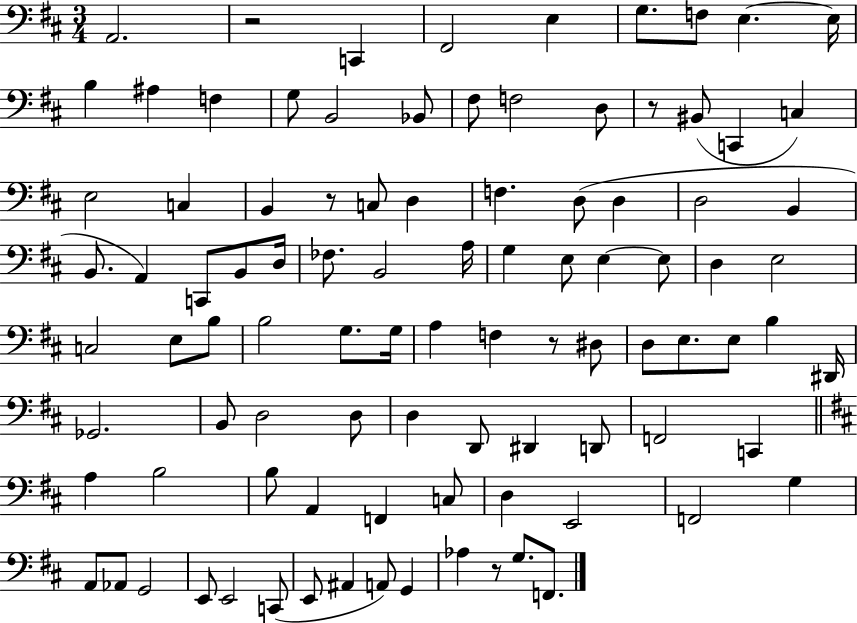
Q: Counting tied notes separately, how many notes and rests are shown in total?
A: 96